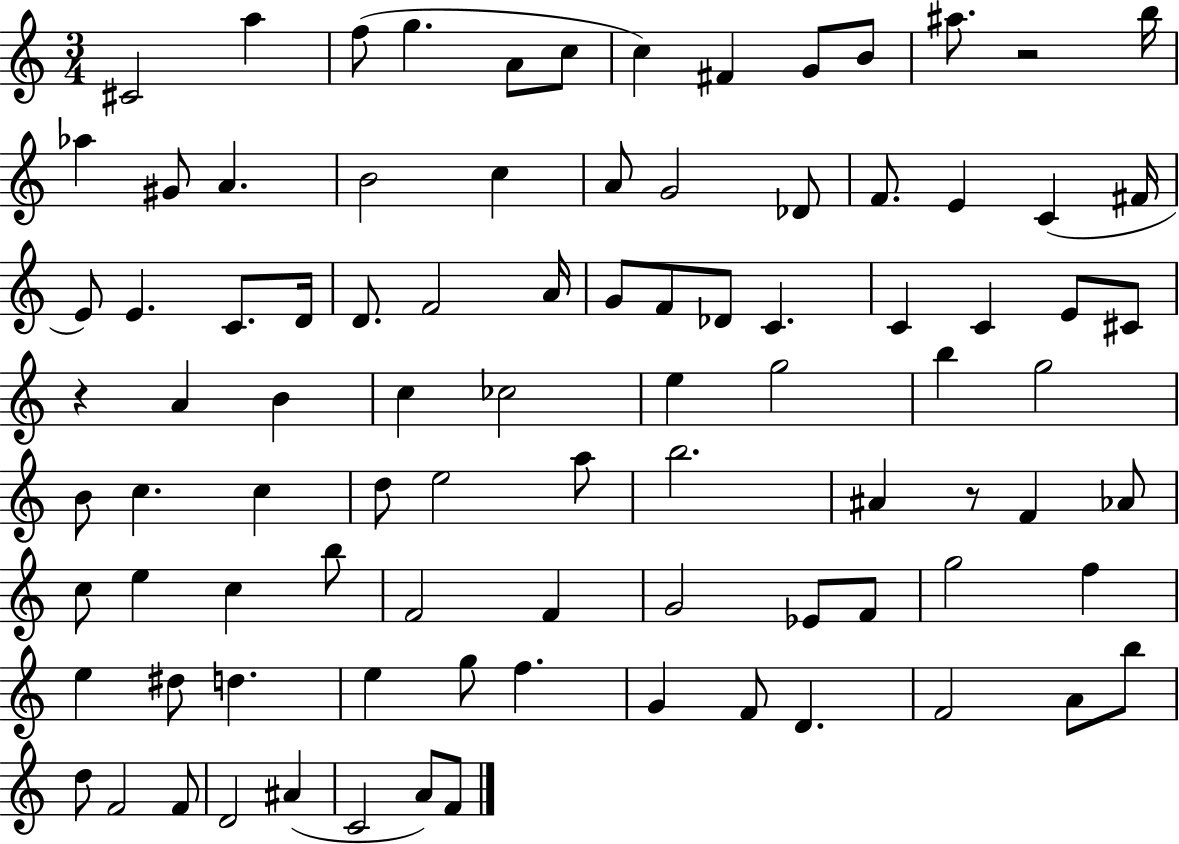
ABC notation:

X:1
T:
M:3/4
L:1/8
K:C
^C4 a2 | (f g3 A c | c2) ^F2 G B | ^a3/2 z4 b/2 |
_a2 ^G =A3 | B4 c2 | A G4 _D | F3/2 E2 (C2 ^F/2 |
E) E3 C3/2 D/2 | D3/2 F4 A/2 | G F _D C3 | C2 C2 E ^C |
z2 A2 B2 | c2 _c4 | e2 g4 | b2 g4 |
B c3 c2 | d e4 a | b6 | ^A2 z F2 _A |
c e2 c2 b | F4 F2 | G4 _E F | g4 f2 |
e2 ^d =d3 | e2 g f3 | G2 F D3 | F4 A b |
d F4 F | D4 (^A2 | C4 A) F |]